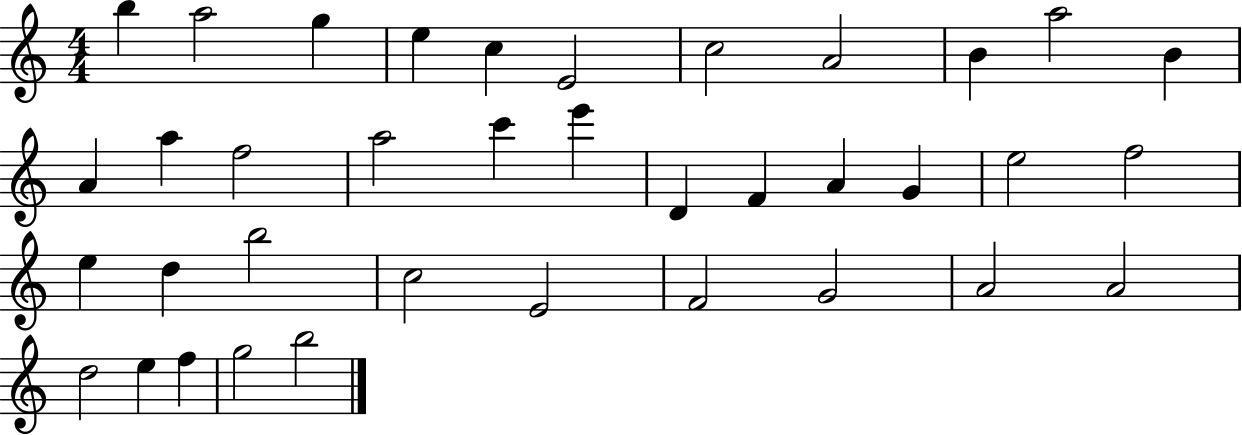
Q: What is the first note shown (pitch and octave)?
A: B5